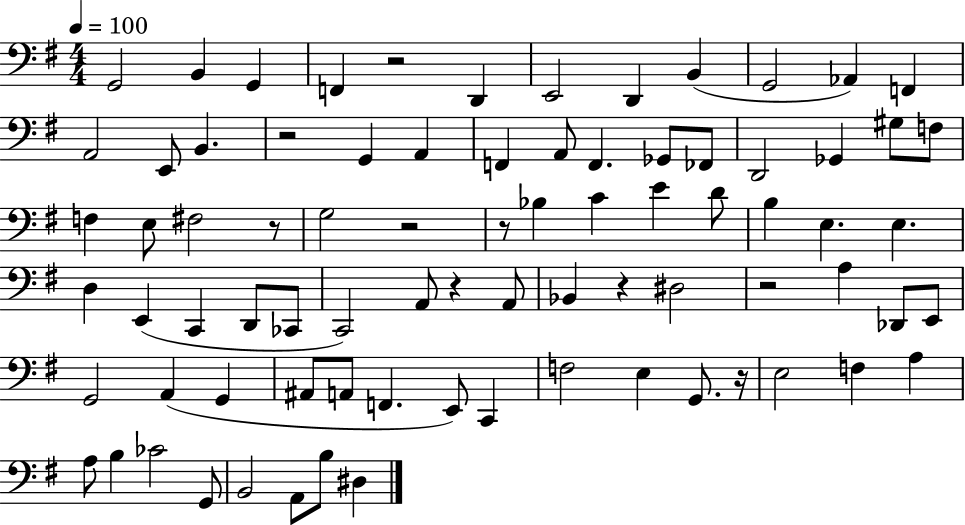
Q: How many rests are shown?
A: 9